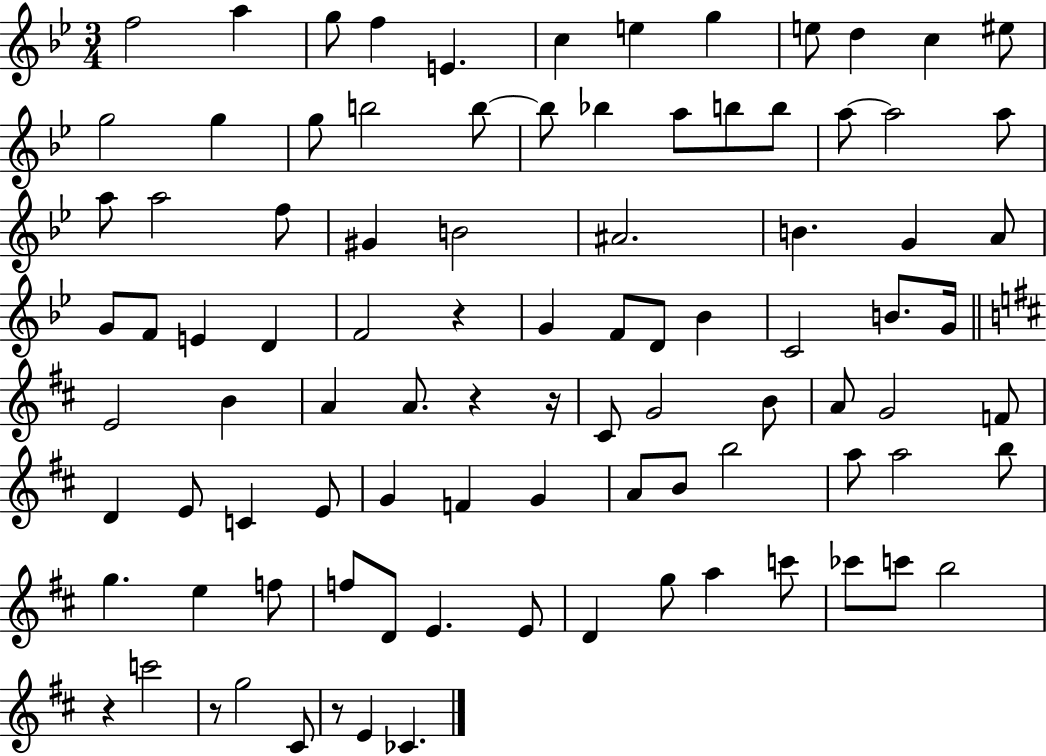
X:1
T:
M:3/4
L:1/8
K:Bb
f4 a2 | g f2 =E3 | c2 =e2 g2 | =e d2 c2 ^e |
g4 g2 | g =b4 =b- | =b _b2 a =b =b | a- a4 a |
a a4 f | ^G2 =B4 | ^A6 | =B3 G2 A |
G F =E2 D2 | F4 z2 | G2 F D B2 | C4 =B3/2 G/2 ||
K:D
E4 B2 | A2 A3/2 z2 z/2 | C G4 B | A G4 =F |
D2 E =C2 E | G2 =F2 G2 | A B b4 | a a4 b |
g3 e2 =f | =f D E3 E | D2 g a2 =c' | _c' =c' b4 |
z2 =c'4 | z g4 C | z E2 _C3 |]